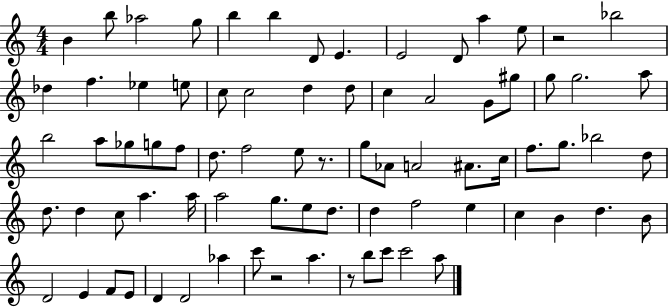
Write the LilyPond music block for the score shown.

{
  \clef treble
  \numericTimeSignature
  \time 4/4
  \key c \major
  b'4 b''8 aes''2 g''8 | b''4 b''4 d'8 e'4. | e'2 d'8 a''4 e''8 | r2 bes''2 | \break des''4 f''4. ees''4 e''8 | c''8 c''2 d''4 d''8 | c''4 a'2 g'8 gis''8 | g''8 g''2. a''8 | \break b''2 a''8 ges''8 g''8 f''8 | d''8. f''2 e''8 r8. | g''8 aes'8 a'2 ais'8. c''16 | f''8. g''8. bes''2 d''8 | \break d''8. d''4 c''8 a''4. a''16 | a''2 g''8. e''8 d''8. | d''4 f''2 e''4 | c''4 b'4 d''4. b'8 | \break d'2 e'4 f'8 e'8 | d'4 d'2 aes''4 | c'''8 r2 a''4. | r8 b''8 c'''8 c'''2 a''8 | \break \bar "|."
}